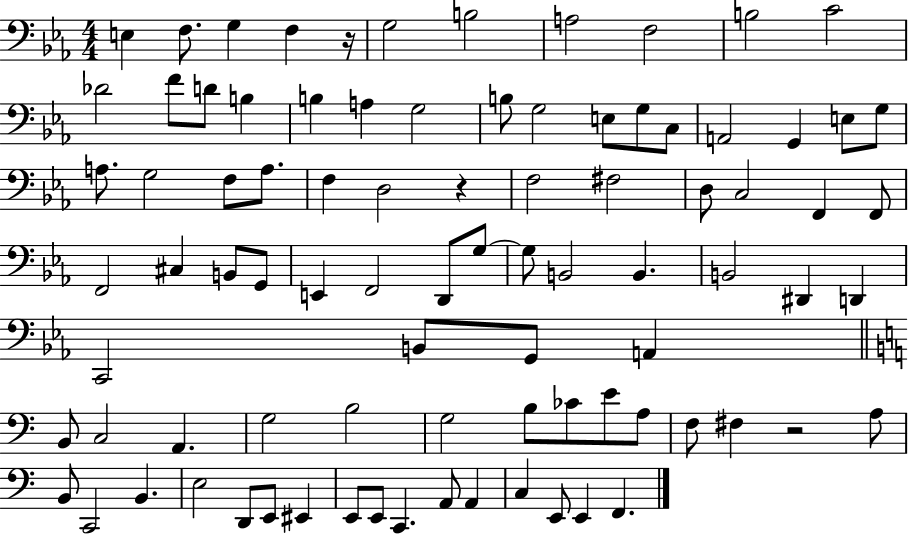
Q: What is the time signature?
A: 4/4